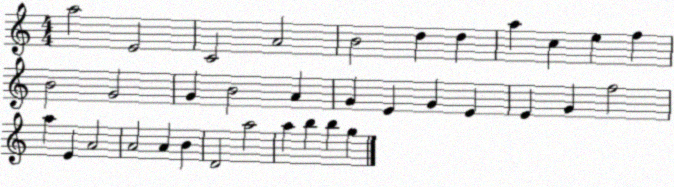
X:1
T:
M:4/4
L:1/8
K:C
a4 E4 | C4 A4 | B4 d2 d2 | a2 c2 e2 f2 |
B4 G4 | G2 B4 A2 | G2 E2 G2 E2 | E2 G2 f4 |
a2 E2 A4 | A4 A2 B2 | D4 a4 | a2 b2 b2 g2 |]